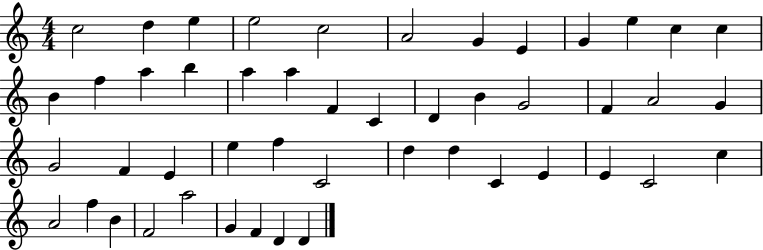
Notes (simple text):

C5/h D5/q E5/q E5/h C5/h A4/h G4/q E4/q G4/q E5/q C5/q C5/q B4/q F5/q A5/q B5/q A5/q A5/q F4/q C4/q D4/q B4/q G4/h F4/q A4/h G4/q G4/h F4/q E4/q E5/q F5/q C4/h D5/q D5/q C4/q E4/q E4/q C4/h C5/q A4/h F5/q B4/q F4/h A5/h G4/q F4/q D4/q D4/q